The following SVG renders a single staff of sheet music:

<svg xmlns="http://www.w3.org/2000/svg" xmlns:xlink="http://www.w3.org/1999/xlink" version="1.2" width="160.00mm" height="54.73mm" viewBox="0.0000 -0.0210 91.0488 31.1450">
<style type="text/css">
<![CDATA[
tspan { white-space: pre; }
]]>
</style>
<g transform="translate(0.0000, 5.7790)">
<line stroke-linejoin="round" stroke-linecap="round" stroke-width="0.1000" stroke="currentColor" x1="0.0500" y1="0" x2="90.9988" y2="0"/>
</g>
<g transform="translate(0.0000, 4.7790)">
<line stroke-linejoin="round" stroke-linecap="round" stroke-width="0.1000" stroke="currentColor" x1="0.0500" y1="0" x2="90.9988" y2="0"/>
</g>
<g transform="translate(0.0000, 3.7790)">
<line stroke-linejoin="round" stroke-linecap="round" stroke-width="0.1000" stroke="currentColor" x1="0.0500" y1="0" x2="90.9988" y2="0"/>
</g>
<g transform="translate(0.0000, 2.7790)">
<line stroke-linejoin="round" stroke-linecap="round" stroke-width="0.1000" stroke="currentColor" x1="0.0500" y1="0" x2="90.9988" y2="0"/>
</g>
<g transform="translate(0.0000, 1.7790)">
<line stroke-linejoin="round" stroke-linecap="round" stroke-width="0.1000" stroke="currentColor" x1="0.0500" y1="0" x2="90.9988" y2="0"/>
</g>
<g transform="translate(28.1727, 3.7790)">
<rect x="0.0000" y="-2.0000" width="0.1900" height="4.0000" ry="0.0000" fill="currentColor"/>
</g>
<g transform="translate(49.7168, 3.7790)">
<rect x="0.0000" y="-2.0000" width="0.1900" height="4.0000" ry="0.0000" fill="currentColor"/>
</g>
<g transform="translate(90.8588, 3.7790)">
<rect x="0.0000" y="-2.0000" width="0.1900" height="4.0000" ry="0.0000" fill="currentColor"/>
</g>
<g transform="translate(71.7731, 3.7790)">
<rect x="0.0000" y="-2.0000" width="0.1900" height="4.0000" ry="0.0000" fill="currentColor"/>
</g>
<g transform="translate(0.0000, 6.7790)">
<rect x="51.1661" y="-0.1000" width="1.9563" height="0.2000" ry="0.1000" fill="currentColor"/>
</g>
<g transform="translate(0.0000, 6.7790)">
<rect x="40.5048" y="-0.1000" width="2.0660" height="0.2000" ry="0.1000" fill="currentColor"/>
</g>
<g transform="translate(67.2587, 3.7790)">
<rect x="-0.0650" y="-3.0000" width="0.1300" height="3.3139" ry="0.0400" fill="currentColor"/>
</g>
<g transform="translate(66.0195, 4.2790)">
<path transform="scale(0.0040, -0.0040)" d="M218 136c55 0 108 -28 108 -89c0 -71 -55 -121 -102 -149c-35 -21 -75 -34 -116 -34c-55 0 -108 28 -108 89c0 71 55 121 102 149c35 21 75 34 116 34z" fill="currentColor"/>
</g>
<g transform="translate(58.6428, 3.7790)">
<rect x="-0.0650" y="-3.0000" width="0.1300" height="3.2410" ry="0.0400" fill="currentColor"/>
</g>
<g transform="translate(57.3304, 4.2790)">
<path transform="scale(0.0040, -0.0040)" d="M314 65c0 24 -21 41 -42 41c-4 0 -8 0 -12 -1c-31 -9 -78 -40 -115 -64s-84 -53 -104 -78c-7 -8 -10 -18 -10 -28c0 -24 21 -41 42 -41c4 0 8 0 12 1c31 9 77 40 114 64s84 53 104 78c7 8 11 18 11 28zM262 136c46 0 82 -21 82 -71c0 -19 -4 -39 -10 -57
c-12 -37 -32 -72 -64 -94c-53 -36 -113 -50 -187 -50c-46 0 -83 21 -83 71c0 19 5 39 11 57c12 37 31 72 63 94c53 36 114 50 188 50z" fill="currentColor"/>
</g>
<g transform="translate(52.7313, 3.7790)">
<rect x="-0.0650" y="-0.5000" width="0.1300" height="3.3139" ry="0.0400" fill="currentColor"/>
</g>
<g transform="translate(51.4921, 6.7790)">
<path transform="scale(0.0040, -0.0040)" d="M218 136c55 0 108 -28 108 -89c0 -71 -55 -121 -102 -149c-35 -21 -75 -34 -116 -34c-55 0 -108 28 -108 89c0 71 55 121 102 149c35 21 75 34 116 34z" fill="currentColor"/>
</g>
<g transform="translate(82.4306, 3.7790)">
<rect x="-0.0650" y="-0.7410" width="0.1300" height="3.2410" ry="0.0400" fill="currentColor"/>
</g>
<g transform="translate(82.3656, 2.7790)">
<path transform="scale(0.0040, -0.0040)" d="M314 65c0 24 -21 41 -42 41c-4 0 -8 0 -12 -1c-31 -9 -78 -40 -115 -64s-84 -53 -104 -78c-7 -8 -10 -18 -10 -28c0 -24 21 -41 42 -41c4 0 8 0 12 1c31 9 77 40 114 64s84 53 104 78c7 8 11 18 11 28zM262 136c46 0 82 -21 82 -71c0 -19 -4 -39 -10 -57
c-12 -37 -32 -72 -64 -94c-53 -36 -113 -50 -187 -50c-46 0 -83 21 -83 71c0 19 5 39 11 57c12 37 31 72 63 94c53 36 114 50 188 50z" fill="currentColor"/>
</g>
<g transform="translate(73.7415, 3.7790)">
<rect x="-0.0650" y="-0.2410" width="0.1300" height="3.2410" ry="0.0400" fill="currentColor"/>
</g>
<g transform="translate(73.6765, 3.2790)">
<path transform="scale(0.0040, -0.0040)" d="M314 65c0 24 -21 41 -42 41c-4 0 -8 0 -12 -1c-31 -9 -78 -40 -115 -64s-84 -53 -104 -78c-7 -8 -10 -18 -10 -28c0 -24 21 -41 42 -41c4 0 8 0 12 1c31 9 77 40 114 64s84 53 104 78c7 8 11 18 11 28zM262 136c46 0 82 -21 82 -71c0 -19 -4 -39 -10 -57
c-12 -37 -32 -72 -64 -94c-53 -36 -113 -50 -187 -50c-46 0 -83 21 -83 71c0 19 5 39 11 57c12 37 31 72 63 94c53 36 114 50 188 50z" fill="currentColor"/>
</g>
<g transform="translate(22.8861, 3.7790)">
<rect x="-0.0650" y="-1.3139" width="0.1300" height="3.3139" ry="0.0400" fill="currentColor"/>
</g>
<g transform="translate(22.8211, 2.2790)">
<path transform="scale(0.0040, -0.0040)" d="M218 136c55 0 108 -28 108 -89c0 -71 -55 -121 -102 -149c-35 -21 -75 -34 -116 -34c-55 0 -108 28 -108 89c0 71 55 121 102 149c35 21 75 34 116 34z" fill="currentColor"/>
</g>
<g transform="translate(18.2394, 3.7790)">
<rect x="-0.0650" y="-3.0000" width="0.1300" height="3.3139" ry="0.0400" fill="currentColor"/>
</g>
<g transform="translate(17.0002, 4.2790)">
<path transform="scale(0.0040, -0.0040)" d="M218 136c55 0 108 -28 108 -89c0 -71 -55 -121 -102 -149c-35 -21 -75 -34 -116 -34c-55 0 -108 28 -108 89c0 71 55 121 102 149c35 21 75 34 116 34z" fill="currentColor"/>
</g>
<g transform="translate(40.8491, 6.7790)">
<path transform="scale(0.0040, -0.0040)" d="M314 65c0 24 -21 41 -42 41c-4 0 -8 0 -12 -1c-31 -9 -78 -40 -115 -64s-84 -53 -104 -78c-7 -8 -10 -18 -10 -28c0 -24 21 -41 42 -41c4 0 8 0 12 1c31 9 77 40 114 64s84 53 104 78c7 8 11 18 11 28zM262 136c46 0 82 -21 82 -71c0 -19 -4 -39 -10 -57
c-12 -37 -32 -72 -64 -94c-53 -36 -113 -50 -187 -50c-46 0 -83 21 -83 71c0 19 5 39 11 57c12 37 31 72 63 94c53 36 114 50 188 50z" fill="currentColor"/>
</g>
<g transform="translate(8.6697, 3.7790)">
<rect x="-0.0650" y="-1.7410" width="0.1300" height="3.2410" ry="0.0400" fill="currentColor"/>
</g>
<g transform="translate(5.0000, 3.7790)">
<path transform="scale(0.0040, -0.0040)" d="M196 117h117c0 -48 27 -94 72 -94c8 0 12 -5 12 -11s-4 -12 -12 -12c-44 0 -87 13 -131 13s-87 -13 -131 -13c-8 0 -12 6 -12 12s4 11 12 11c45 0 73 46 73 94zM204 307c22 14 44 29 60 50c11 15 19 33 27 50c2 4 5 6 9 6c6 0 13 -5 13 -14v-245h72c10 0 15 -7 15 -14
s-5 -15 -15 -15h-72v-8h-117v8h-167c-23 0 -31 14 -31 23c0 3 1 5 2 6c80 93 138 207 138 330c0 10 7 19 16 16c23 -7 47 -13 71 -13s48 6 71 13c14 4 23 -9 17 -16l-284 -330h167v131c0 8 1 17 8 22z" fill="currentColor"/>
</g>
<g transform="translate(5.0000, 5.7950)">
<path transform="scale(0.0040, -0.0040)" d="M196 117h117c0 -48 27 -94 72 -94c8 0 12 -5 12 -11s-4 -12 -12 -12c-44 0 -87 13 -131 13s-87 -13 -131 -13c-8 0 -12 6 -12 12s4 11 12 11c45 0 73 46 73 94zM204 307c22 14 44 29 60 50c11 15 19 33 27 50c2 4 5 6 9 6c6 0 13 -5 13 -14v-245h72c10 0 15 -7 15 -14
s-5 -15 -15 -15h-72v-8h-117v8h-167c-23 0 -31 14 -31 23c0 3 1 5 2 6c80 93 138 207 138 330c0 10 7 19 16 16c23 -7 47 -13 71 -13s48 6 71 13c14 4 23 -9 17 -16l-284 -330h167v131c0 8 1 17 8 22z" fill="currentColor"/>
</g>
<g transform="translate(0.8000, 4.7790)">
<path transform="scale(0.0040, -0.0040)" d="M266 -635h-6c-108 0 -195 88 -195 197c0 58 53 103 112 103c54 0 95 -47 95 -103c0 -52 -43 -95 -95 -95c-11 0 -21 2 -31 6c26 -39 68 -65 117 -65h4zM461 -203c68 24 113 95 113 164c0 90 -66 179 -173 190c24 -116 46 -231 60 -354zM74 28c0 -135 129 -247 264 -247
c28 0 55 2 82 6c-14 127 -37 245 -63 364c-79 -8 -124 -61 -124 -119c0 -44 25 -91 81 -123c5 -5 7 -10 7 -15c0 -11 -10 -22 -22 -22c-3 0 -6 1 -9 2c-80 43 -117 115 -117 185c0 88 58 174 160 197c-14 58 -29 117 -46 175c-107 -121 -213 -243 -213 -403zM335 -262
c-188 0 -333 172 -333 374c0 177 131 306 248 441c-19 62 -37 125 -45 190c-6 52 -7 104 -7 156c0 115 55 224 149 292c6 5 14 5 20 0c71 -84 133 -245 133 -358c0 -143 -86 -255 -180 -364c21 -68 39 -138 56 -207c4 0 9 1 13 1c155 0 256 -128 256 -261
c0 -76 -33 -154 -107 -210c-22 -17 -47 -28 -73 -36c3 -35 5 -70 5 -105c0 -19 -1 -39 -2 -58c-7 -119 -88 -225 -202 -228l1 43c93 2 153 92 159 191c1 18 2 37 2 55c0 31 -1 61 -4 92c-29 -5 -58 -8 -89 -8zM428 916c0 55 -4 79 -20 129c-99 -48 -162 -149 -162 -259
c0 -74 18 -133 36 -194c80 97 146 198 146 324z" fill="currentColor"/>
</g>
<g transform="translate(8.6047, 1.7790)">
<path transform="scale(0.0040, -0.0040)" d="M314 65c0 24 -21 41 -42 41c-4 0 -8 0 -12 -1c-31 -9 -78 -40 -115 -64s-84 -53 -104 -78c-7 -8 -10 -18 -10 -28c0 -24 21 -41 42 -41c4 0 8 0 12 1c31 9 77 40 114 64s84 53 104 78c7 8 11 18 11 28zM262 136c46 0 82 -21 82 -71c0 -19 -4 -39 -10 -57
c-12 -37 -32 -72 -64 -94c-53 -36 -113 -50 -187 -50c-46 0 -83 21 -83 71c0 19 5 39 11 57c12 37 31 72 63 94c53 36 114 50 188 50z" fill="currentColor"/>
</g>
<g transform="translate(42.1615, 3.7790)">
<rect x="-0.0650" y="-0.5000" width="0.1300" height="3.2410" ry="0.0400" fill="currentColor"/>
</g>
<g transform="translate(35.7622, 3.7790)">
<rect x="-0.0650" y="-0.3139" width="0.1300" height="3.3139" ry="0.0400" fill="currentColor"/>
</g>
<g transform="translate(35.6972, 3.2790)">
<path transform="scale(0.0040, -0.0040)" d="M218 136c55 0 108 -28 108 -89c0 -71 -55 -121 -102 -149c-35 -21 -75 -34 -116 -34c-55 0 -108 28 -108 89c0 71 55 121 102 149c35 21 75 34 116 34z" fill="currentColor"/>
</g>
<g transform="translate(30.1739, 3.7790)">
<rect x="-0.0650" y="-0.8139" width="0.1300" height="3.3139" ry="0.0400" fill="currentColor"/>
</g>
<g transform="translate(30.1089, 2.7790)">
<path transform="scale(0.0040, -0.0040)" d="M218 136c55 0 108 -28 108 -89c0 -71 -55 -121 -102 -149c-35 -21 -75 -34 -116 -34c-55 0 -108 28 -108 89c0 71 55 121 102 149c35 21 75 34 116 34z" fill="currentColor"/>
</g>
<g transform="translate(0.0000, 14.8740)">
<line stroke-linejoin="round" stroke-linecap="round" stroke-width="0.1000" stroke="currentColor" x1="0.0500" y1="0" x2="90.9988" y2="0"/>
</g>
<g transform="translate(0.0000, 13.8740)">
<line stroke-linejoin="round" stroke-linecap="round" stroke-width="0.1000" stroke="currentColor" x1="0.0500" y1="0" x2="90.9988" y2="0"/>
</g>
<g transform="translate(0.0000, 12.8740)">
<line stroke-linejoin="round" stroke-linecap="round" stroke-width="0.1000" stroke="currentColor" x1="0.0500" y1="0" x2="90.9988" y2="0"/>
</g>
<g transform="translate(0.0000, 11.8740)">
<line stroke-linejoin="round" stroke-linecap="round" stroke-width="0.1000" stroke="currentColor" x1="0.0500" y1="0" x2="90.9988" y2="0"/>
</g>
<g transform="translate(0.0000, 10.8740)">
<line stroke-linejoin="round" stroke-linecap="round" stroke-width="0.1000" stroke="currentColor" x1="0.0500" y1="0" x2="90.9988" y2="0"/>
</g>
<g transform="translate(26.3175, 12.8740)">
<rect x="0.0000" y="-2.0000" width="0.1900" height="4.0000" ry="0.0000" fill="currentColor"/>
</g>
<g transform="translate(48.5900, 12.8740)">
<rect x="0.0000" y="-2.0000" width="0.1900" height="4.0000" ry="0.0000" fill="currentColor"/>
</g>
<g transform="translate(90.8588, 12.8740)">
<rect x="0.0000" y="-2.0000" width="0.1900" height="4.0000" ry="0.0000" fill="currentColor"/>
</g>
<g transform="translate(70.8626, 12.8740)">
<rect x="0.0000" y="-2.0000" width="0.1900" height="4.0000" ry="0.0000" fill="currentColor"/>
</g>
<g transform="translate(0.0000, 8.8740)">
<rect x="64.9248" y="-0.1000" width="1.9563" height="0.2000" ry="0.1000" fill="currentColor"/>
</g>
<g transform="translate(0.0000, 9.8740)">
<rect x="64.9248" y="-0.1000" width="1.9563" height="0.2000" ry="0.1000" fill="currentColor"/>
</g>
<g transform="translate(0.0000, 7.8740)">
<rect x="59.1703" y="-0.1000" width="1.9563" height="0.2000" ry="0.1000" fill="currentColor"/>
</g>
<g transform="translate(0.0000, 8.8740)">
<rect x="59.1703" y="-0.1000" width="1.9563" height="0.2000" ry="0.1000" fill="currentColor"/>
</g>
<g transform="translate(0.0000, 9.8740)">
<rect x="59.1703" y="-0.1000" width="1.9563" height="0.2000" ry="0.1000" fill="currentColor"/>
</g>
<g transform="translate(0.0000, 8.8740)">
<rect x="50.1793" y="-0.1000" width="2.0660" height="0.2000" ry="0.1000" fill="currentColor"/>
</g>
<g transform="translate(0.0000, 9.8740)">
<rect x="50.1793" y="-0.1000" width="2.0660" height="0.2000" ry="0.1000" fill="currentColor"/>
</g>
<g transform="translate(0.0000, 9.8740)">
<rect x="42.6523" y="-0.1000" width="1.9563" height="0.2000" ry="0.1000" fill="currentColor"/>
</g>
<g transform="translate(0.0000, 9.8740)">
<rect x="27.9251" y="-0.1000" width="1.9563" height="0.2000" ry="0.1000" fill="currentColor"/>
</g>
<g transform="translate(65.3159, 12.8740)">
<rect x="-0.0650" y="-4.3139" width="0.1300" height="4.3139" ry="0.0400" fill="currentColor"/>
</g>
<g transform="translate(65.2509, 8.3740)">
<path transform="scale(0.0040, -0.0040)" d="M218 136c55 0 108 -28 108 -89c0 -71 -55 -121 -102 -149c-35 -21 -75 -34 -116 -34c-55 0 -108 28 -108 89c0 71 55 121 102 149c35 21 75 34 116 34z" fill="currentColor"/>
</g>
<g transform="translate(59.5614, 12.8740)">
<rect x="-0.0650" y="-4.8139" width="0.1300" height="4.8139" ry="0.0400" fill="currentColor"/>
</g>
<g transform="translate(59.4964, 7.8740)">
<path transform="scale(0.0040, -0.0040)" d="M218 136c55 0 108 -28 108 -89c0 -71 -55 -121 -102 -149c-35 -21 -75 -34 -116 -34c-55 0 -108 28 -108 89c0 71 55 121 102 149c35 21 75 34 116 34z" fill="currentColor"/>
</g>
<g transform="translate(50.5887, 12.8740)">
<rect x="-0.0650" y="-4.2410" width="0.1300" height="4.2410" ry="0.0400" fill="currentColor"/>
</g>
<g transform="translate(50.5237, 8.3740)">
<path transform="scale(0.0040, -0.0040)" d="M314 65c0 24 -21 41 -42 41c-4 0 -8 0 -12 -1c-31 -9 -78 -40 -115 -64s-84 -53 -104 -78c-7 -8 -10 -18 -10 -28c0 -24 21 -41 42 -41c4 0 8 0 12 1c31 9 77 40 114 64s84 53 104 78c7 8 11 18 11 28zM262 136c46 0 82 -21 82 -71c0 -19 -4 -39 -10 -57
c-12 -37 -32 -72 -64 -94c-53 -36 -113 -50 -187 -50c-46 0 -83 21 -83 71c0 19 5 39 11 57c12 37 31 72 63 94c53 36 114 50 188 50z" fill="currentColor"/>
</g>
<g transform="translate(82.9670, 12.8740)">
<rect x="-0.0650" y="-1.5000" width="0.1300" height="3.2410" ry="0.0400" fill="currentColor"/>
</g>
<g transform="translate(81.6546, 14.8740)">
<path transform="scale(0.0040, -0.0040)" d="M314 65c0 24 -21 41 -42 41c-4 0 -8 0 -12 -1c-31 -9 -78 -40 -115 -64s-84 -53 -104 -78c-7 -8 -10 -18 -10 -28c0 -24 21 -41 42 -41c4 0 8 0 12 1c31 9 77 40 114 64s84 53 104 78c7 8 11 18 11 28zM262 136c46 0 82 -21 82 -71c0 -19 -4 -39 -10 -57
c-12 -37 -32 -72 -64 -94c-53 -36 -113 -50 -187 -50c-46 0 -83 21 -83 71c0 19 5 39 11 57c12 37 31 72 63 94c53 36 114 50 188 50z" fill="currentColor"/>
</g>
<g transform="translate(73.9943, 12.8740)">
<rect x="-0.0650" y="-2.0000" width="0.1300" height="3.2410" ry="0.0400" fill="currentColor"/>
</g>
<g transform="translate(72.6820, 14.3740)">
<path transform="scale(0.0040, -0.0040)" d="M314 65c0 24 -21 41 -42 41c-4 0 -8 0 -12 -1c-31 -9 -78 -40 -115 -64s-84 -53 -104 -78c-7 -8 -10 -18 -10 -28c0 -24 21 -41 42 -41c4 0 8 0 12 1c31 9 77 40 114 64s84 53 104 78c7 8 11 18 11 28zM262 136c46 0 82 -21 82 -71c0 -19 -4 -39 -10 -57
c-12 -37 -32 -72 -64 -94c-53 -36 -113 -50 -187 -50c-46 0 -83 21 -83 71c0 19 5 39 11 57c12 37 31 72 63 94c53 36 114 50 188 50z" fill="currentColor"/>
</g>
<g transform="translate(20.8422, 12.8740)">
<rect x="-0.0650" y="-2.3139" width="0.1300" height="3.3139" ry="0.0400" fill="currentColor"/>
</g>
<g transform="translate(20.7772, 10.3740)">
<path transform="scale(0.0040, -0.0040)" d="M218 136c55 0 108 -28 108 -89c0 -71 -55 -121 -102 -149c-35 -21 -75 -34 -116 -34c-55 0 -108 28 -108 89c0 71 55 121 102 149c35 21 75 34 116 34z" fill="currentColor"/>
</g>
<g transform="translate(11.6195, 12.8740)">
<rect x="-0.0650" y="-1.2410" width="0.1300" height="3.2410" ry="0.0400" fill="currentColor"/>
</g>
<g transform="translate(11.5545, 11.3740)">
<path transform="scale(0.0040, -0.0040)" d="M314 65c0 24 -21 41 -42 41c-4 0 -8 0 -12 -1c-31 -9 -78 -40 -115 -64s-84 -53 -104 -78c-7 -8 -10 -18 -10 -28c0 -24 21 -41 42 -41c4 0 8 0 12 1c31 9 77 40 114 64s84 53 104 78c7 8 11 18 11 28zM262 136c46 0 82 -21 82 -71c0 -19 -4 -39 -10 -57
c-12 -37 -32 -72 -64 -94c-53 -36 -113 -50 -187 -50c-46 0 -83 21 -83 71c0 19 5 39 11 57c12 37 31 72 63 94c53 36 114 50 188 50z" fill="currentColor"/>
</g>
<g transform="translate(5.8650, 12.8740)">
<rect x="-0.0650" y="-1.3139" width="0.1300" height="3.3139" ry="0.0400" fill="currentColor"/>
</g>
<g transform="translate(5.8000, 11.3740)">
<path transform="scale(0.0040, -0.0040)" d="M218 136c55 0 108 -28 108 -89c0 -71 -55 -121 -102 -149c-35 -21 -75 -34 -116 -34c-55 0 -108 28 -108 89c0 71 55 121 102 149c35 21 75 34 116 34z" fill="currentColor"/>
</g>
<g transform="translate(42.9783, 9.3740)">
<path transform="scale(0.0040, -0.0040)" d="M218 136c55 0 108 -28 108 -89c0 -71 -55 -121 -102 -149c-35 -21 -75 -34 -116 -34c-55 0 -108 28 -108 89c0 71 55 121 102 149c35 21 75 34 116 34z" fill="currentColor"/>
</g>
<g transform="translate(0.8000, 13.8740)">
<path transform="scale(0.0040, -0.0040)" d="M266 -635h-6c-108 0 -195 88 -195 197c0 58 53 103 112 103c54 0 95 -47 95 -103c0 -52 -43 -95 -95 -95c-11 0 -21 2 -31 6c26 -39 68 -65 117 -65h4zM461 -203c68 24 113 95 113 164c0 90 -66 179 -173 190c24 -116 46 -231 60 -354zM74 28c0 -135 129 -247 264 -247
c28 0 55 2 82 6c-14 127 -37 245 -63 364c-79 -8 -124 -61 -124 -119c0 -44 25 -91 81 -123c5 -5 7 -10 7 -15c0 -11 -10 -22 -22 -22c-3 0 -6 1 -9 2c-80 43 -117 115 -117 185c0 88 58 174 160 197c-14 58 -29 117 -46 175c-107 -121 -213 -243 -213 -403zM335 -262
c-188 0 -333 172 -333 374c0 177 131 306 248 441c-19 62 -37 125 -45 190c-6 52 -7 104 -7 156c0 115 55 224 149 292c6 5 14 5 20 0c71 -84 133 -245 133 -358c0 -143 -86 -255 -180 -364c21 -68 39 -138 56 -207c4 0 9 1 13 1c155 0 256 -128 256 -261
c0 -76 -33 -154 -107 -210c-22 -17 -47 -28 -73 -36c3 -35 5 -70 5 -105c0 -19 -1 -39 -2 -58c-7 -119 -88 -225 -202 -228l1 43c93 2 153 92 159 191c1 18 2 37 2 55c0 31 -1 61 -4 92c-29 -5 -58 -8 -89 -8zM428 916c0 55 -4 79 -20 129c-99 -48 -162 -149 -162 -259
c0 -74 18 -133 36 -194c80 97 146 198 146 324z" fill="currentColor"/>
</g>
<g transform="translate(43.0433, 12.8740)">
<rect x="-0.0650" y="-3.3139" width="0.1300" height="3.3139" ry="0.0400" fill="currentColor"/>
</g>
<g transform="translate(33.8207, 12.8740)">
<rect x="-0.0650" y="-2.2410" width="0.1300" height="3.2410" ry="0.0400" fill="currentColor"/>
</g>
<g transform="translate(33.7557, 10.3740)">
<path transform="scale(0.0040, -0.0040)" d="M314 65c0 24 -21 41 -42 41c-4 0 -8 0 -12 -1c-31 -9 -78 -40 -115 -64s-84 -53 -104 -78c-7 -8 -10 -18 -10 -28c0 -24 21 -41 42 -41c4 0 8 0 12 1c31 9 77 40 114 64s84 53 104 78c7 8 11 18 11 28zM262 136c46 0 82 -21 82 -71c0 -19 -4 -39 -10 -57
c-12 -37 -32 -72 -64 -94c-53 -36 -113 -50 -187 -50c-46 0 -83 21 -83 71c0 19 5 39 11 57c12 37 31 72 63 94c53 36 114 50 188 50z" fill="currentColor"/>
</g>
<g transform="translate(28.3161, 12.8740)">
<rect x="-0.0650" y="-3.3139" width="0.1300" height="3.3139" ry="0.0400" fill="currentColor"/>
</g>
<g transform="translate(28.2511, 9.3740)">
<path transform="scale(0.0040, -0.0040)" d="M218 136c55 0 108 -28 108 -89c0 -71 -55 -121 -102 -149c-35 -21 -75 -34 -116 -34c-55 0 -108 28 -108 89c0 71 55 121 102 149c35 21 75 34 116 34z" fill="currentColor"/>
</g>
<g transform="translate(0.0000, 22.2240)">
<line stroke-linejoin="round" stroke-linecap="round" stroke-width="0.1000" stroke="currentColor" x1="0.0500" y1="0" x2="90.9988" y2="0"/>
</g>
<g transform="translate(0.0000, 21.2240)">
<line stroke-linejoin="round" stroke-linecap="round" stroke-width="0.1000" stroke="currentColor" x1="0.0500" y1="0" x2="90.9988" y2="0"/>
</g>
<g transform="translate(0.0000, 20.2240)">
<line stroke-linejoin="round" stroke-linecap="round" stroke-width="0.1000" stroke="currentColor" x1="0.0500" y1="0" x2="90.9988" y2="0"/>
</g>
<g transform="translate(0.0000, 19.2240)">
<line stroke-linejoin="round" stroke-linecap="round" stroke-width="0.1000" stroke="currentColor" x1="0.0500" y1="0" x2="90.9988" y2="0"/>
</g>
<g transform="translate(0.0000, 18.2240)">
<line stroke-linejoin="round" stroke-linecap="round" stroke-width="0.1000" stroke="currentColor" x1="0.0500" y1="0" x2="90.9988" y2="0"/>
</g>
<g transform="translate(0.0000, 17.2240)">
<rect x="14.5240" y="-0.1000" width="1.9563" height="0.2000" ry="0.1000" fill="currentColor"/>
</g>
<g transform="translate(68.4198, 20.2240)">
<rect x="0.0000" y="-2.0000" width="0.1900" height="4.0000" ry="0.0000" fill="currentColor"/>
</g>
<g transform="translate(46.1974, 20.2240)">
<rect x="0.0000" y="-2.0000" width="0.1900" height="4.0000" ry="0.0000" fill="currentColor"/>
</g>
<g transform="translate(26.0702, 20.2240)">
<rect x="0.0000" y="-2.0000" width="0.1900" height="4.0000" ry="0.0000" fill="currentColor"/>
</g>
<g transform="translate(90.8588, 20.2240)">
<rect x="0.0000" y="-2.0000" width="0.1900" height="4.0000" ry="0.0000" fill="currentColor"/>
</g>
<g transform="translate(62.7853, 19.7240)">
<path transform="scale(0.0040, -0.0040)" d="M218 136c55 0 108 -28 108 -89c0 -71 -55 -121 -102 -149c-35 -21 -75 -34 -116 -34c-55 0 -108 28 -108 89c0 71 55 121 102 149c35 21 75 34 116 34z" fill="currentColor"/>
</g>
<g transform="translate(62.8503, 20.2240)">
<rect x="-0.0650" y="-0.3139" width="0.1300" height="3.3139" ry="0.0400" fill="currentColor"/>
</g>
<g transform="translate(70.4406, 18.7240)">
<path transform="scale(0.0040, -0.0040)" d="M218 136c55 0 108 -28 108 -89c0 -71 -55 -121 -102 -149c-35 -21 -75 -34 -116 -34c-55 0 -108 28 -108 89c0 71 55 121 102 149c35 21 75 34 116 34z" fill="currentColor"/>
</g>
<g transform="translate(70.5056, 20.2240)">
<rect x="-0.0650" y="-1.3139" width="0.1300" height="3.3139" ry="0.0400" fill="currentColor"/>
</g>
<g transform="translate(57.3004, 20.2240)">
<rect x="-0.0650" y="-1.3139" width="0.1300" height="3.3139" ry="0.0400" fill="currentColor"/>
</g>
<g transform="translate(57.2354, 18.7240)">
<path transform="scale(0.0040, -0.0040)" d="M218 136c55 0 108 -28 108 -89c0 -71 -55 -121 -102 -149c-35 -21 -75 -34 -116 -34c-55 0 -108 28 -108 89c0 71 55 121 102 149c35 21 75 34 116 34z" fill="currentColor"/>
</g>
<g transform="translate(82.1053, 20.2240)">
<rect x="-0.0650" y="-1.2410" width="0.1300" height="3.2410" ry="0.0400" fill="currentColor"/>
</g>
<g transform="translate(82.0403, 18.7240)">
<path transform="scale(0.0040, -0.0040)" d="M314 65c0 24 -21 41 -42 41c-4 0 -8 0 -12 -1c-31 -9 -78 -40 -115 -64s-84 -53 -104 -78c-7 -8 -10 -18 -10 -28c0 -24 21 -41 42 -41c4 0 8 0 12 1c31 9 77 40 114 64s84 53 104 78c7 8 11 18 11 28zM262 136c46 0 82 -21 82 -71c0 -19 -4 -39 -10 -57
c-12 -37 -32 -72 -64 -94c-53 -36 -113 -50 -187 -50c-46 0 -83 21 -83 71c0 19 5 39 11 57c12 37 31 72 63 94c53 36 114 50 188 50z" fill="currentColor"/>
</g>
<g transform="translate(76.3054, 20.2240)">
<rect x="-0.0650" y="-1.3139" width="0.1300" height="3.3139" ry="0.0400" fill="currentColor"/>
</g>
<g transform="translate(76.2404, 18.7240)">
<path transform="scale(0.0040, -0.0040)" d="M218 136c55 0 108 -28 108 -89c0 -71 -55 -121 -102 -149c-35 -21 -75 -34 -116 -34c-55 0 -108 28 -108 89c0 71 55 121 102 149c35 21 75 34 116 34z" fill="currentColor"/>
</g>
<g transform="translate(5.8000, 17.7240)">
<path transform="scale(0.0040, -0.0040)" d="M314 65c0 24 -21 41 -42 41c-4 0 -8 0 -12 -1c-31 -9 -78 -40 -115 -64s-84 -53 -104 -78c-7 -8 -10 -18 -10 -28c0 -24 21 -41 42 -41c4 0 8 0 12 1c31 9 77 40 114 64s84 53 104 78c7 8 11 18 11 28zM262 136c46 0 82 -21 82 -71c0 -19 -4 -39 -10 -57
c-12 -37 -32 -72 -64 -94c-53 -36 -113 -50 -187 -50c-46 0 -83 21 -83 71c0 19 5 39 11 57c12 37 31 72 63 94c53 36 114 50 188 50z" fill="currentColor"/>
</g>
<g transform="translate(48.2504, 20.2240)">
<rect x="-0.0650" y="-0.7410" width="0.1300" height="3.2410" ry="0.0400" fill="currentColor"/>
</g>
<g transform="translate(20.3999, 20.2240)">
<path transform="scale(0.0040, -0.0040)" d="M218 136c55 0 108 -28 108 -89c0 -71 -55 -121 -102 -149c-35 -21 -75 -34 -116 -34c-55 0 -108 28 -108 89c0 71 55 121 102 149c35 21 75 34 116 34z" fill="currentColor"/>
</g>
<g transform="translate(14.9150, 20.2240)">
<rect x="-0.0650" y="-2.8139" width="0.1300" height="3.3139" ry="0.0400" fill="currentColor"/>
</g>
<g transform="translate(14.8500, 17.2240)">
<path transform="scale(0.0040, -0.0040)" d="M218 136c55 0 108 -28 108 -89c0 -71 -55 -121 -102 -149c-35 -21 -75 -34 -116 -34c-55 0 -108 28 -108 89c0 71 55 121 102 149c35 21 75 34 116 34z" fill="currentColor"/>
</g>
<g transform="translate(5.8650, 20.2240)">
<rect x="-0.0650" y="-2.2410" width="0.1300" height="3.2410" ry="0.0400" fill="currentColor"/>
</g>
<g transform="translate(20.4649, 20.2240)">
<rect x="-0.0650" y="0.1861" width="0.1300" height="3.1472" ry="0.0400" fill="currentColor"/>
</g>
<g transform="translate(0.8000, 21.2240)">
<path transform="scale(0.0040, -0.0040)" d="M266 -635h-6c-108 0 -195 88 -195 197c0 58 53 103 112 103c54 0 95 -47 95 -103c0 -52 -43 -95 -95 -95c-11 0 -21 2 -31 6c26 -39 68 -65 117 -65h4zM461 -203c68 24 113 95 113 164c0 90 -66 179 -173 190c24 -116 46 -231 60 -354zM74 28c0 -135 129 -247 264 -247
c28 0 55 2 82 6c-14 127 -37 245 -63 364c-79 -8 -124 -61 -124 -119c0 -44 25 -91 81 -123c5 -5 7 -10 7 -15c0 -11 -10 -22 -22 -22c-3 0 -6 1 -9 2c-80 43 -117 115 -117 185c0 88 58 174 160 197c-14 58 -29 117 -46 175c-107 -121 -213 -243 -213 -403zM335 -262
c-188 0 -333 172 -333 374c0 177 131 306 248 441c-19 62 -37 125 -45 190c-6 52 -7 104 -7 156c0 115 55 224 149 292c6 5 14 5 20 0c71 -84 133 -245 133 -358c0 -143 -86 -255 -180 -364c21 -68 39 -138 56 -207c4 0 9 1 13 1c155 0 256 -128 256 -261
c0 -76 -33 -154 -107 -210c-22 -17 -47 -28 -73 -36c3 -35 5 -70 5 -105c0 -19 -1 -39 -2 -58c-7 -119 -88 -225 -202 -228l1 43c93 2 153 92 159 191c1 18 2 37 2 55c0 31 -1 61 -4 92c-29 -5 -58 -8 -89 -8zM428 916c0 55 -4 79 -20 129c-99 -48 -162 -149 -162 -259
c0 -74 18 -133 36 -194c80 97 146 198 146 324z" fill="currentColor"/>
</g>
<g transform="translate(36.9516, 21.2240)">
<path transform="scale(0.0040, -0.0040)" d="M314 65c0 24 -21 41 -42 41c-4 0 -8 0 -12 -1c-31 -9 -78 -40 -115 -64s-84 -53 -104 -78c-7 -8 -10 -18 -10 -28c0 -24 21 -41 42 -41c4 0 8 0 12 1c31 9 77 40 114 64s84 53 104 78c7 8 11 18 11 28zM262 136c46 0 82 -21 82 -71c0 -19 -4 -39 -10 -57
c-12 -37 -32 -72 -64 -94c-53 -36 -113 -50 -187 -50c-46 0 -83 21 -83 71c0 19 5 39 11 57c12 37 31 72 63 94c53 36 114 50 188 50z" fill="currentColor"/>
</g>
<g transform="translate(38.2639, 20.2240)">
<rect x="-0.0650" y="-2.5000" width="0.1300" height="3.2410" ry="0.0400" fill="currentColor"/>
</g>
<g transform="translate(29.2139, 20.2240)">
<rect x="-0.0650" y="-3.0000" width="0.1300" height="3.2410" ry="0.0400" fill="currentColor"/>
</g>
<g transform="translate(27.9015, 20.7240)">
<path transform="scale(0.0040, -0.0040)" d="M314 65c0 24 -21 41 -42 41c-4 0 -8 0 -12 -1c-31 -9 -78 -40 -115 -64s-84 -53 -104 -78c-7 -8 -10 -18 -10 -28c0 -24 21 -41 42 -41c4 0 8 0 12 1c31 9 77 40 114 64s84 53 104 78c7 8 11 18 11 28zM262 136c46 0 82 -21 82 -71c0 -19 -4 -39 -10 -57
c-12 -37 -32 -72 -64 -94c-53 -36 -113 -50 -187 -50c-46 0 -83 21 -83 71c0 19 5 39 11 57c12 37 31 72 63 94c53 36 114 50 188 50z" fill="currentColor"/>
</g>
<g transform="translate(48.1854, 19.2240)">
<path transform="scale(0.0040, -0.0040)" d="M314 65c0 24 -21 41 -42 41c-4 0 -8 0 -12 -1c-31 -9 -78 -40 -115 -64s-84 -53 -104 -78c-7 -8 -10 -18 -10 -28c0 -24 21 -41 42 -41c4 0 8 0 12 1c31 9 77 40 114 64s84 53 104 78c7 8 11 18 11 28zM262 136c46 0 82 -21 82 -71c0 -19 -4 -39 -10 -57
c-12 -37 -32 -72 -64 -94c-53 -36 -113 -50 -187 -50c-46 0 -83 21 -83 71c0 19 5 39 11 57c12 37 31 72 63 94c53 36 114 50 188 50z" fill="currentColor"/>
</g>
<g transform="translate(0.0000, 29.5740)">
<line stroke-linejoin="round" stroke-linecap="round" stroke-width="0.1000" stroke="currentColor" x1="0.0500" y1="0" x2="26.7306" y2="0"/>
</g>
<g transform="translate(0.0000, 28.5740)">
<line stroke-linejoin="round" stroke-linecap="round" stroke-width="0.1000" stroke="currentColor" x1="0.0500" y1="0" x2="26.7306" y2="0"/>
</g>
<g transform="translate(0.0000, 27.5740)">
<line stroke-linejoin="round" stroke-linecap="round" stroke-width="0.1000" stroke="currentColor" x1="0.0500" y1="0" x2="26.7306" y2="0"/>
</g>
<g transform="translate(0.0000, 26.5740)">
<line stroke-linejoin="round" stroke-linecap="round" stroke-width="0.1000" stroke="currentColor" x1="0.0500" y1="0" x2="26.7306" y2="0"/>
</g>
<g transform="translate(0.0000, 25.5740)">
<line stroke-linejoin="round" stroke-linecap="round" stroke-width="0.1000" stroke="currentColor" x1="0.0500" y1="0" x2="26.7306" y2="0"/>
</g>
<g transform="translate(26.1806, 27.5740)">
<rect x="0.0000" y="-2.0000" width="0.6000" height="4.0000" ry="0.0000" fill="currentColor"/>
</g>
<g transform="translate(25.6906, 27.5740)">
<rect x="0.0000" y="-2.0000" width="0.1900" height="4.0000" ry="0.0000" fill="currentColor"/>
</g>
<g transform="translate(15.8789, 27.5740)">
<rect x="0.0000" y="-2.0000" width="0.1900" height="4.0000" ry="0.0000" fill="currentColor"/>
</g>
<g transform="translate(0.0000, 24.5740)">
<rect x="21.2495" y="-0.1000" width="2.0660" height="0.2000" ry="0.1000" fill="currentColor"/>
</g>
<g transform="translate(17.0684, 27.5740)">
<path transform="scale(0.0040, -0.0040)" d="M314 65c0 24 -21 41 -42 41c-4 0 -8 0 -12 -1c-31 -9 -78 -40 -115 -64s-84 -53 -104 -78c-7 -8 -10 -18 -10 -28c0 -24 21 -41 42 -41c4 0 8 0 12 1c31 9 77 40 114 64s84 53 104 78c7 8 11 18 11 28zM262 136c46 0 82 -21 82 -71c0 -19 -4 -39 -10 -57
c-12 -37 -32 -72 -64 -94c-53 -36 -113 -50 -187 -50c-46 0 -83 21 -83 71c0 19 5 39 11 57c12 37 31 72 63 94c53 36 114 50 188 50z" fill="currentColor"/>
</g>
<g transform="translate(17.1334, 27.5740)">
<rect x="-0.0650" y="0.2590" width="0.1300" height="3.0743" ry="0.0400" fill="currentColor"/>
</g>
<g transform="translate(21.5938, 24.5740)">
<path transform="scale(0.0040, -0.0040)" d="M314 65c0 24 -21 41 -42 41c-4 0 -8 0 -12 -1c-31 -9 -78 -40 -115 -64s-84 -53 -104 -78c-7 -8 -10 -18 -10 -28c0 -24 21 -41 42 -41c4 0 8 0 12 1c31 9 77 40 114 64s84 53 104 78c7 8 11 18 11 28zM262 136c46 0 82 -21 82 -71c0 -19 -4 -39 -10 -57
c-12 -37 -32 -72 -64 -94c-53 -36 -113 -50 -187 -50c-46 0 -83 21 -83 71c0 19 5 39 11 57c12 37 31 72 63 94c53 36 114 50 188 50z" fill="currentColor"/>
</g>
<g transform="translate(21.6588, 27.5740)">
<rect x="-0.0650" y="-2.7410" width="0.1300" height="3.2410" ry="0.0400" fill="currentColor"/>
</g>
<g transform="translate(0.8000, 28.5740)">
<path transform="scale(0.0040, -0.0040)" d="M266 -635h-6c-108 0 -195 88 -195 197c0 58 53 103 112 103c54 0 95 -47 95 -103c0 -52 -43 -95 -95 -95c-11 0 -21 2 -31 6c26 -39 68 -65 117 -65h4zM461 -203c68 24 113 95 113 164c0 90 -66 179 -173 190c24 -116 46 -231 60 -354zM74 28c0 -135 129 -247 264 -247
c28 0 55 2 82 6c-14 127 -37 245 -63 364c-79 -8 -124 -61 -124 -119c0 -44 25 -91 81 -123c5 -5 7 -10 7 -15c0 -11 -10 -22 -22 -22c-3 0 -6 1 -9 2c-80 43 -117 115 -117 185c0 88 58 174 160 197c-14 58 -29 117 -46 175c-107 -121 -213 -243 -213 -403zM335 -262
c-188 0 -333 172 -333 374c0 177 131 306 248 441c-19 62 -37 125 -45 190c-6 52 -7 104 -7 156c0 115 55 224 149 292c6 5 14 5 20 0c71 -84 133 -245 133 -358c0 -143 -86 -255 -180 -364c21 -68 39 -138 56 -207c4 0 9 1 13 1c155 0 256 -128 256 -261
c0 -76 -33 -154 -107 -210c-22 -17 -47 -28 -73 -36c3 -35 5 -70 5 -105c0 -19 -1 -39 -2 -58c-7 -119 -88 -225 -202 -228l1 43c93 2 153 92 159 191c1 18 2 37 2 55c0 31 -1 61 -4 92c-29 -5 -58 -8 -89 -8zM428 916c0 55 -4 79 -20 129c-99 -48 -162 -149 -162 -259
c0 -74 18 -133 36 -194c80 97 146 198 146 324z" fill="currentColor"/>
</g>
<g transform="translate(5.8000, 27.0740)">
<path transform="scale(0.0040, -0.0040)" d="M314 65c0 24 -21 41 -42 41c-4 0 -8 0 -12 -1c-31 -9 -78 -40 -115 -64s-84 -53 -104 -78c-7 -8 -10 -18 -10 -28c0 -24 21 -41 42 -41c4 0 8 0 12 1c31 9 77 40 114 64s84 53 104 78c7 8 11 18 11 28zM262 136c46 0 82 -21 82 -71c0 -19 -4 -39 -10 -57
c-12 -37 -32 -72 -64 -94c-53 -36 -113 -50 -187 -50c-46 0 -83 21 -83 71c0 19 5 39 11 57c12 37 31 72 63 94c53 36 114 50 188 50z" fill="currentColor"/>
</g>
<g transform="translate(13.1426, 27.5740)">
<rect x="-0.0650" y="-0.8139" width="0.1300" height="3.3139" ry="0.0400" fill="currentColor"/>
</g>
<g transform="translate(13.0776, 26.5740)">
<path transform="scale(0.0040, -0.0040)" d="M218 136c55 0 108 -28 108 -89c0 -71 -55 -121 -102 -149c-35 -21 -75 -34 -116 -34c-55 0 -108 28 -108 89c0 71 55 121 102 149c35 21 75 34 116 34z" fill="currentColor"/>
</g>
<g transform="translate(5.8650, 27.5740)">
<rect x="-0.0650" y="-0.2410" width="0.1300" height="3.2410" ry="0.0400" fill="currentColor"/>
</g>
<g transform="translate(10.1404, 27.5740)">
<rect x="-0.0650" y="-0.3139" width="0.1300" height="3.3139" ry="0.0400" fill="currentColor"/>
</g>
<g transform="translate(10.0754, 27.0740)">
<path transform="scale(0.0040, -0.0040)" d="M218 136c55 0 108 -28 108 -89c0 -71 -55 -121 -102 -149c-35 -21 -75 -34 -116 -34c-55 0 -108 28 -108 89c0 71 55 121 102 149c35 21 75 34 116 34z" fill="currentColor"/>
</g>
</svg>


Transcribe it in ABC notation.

X:1
T:
M:4/4
L:1/8
K:C
f4 A2 e2 | d2 c2 C4 | C2 A4 A2 | c4 d4 |
e2 e4 g2 | b2 g4 b2 | d'4 e'2 d'2 | F4 E4 |
g4 a2 B2 | A4 G4 | d4 e2 c2 | e2 e2 e4 |
c4 c2 d2 | B4 a4 |]